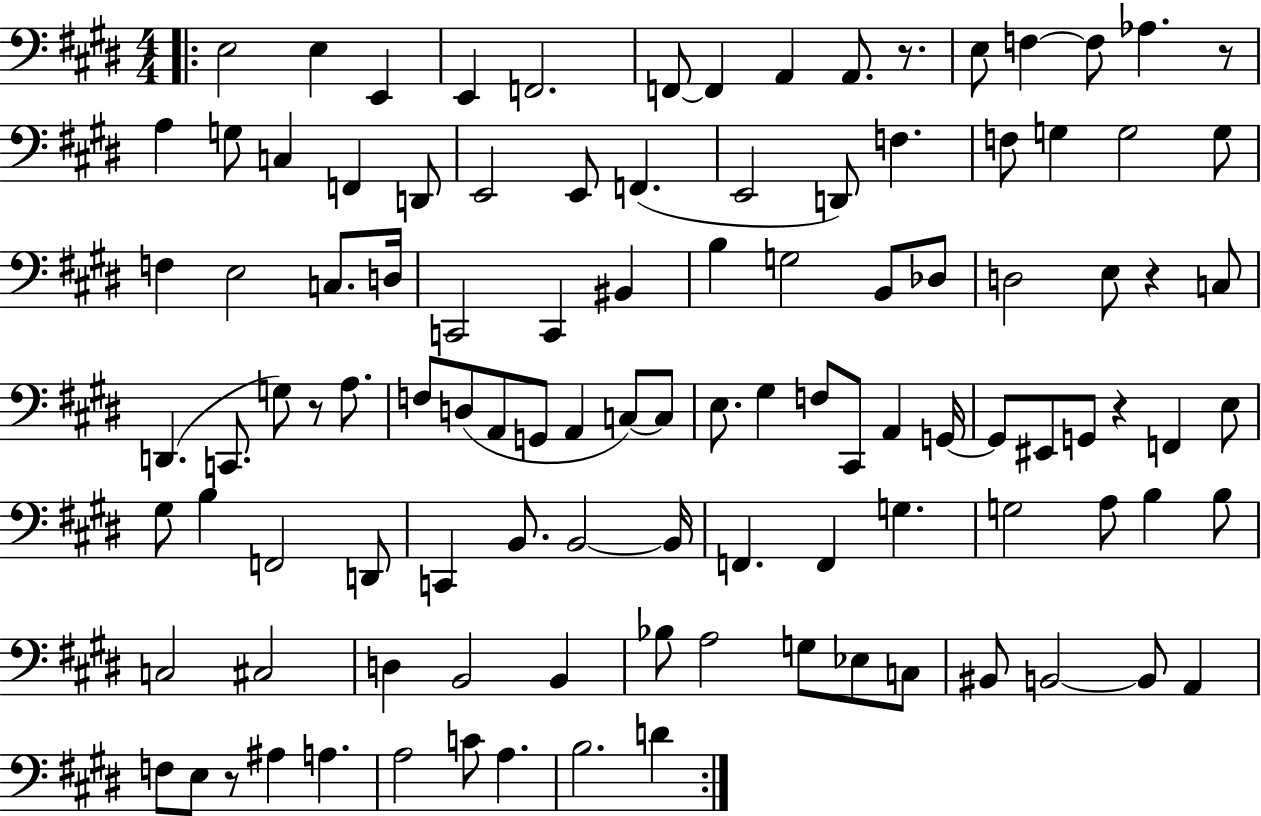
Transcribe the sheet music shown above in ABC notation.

X:1
T:
M:4/4
L:1/8
K:E clef=bass
|: E,4 E,2 E,,2 | E,,2 =F,,6 | =F,,- =F,,2 A,,2 A,,3/2 z3/2 | E, =F,2- =F, _A,3 z |
A,2 =G, =C,2 =F,,2 =D,, | E,,4 E,, (=F,,3 | E,,4 =D,,) =F,3 | =F, =G,2 =G,4 =G, |
=F,2 E,4 =C,3/2 =D,/2 | =C,,4 =C,,2 ^B,,2 | B,2 =G,4 B,, _D, | =D,4 E, z2 =C, |
(=D,,3 =C,,3/2 =G,) z A,3/2 | =F, (=D, A,, =G,, A,,2 =C,-) =C, | E,3/2 G,2 =F, C,, A,,2 =G,,/2- | =G,, ^E,, =G,, z2 =F,,2 =E, |
G, B,2 =F,,4 =D,, | =C,,2 B,,3/2 B,,4- B,,/2 | =F,,3 =F,,2 =G,3 | =G,4 A, B,2 B, |
=C,4 ^C,4 | =D,2 B,,4 B,,2 | _B, A,4 =G, _E, =C, | ^B,, =B,,4- =B,, A,,2 |
=F, E, z ^A,2 =A,3 | A,4 =C A,3 | B,6 =D2 :|